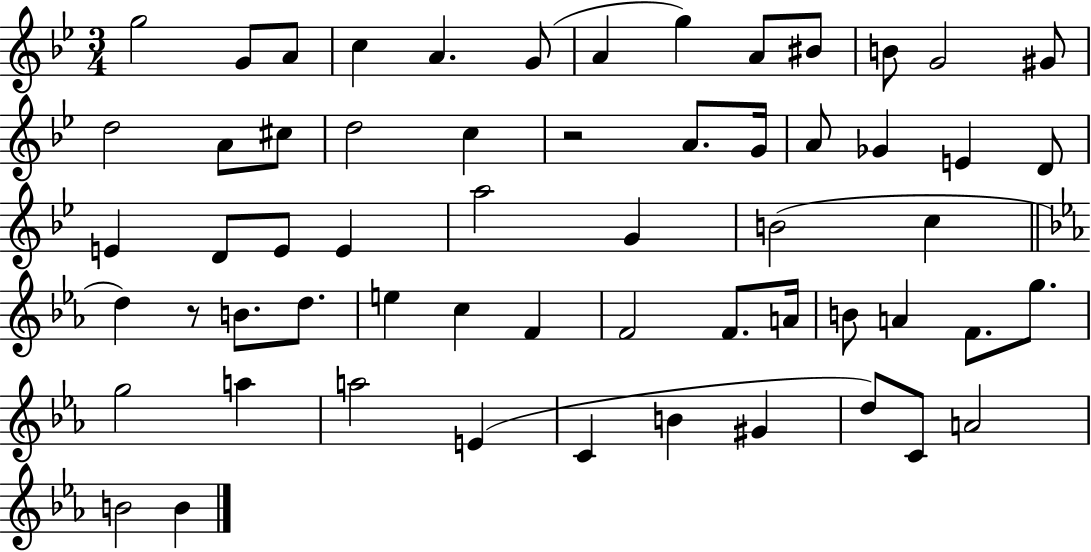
{
  \clef treble
  \numericTimeSignature
  \time 3/4
  \key bes \major
  g''2 g'8 a'8 | c''4 a'4. g'8( | a'4 g''4) a'8 bis'8 | b'8 g'2 gis'8 | \break d''2 a'8 cis''8 | d''2 c''4 | r2 a'8. g'16 | a'8 ges'4 e'4 d'8 | \break e'4 d'8 e'8 e'4 | a''2 g'4 | b'2( c''4 | \bar "||" \break \key ees \major d''4) r8 b'8. d''8. | e''4 c''4 f'4 | f'2 f'8. a'16 | b'8 a'4 f'8. g''8. | \break g''2 a''4 | a''2 e'4( | c'4 b'4 gis'4 | d''8) c'8 a'2 | \break b'2 b'4 | \bar "|."
}